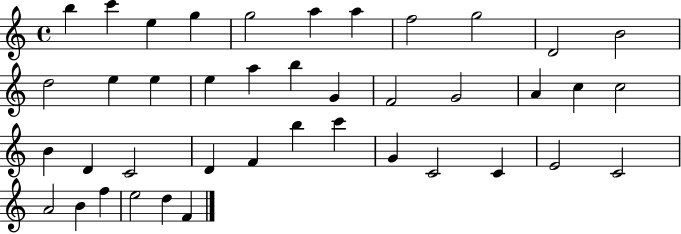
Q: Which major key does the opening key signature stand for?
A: C major